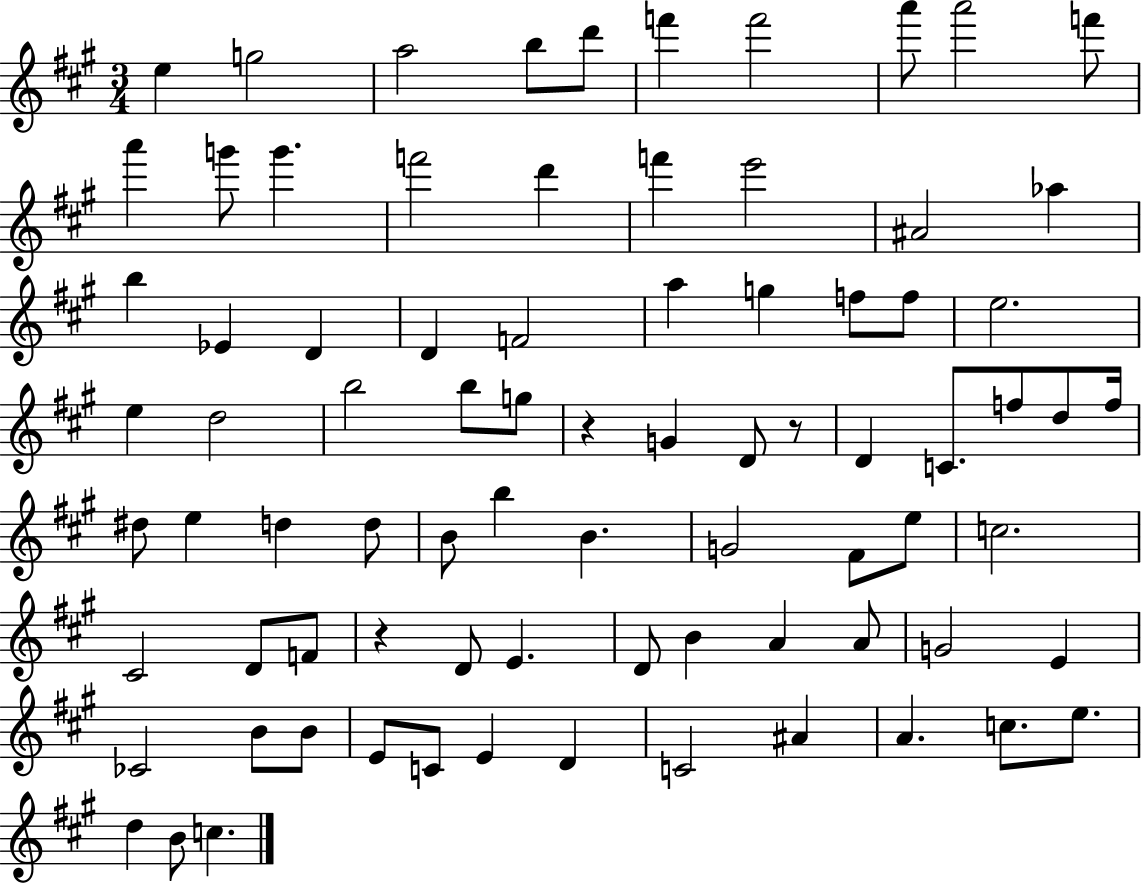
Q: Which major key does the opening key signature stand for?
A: A major